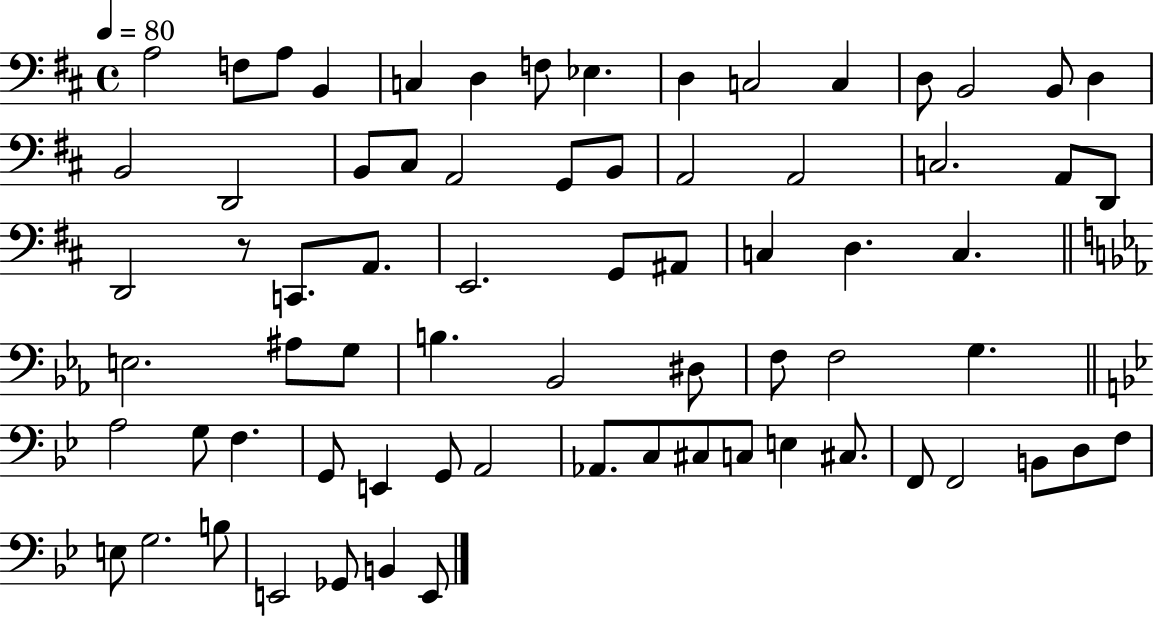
{
  \clef bass
  \time 4/4
  \defaultTimeSignature
  \key d \major
  \tempo 4 = 80
  a2 f8 a8 b,4 | c4 d4 f8 ees4. | d4 c2 c4 | d8 b,2 b,8 d4 | \break b,2 d,2 | b,8 cis8 a,2 g,8 b,8 | a,2 a,2 | c2. a,8 d,8 | \break d,2 r8 c,8. a,8. | e,2. g,8 ais,8 | c4 d4. c4. | \bar "||" \break \key ees \major e2. ais8 g8 | b4. bes,2 dis8 | f8 f2 g4. | \bar "||" \break \key bes \major a2 g8 f4. | g,8 e,4 g,8 a,2 | aes,8. c8 cis8 c8 e4 cis8. | f,8 f,2 b,8 d8 f8 | \break e8 g2. b8 | e,2 ges,8 b,4 e,8 | \bar "|."
}